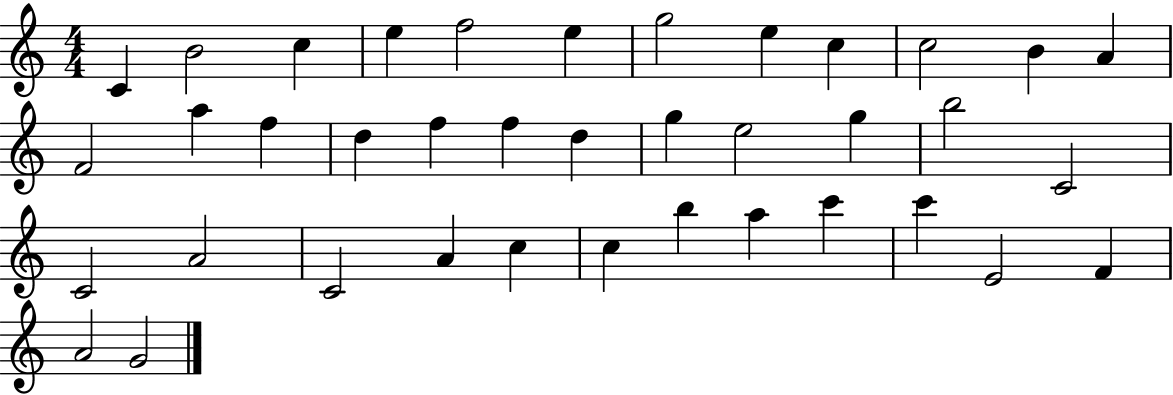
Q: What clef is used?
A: treble